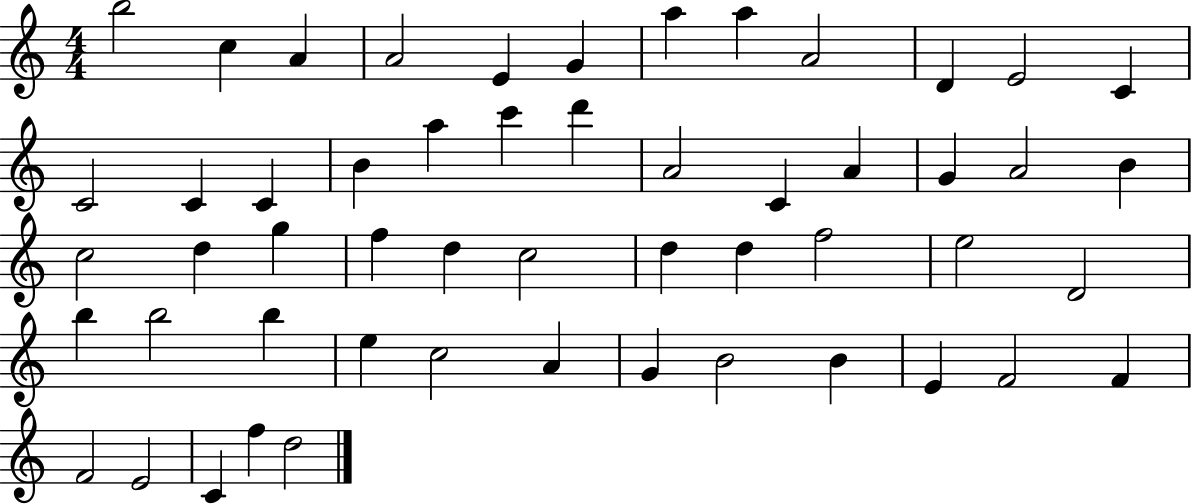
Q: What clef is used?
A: treble